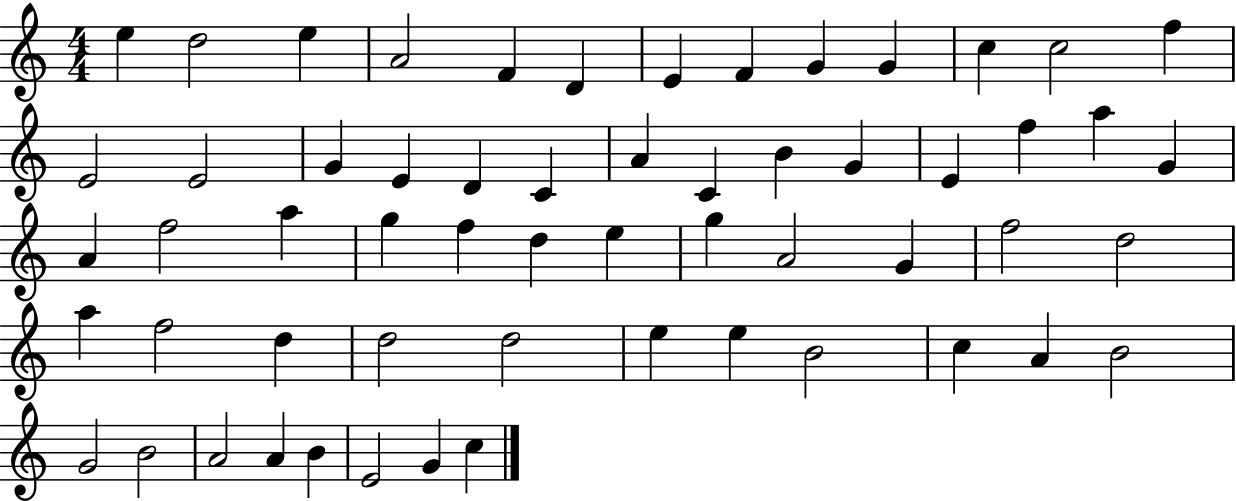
E5/q D5/h E5/q A4/h F4/q D4/q E4/q F4/q G4/q G4/q C5/q C5/h F5/q E4/h E4/h G4/q E4/q D4/q C4/q A4/q C4/q B4/q G4/q E4/q F5/q A5/q G4/q A4/q F5/h A5/q G5/q F5/q D5/q E5/q G5/q A4/h G4/q F5/h D5/h A5/q F5/h D5/q D5/h D5/h E5/q E5/q B4/h C5/q A4/q B4/h G4/h B4/h A4/h A4/q B4/q E4/h G4/q C5/q